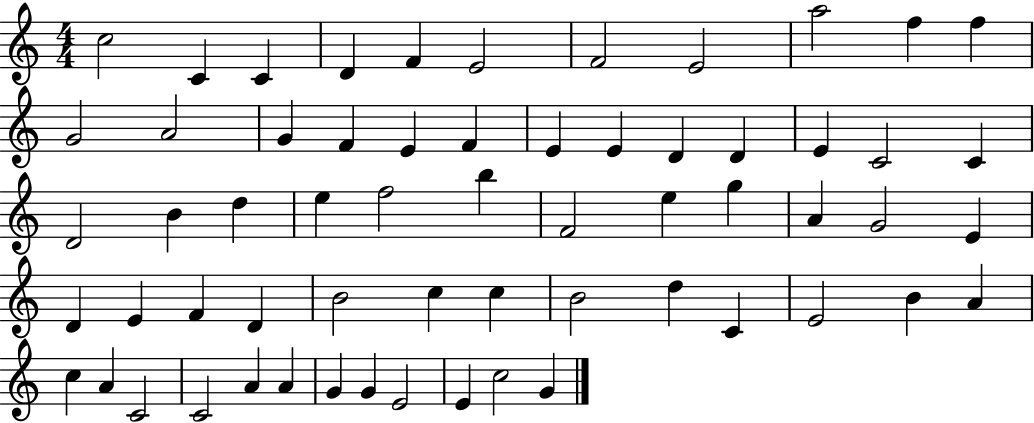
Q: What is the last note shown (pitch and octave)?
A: G4